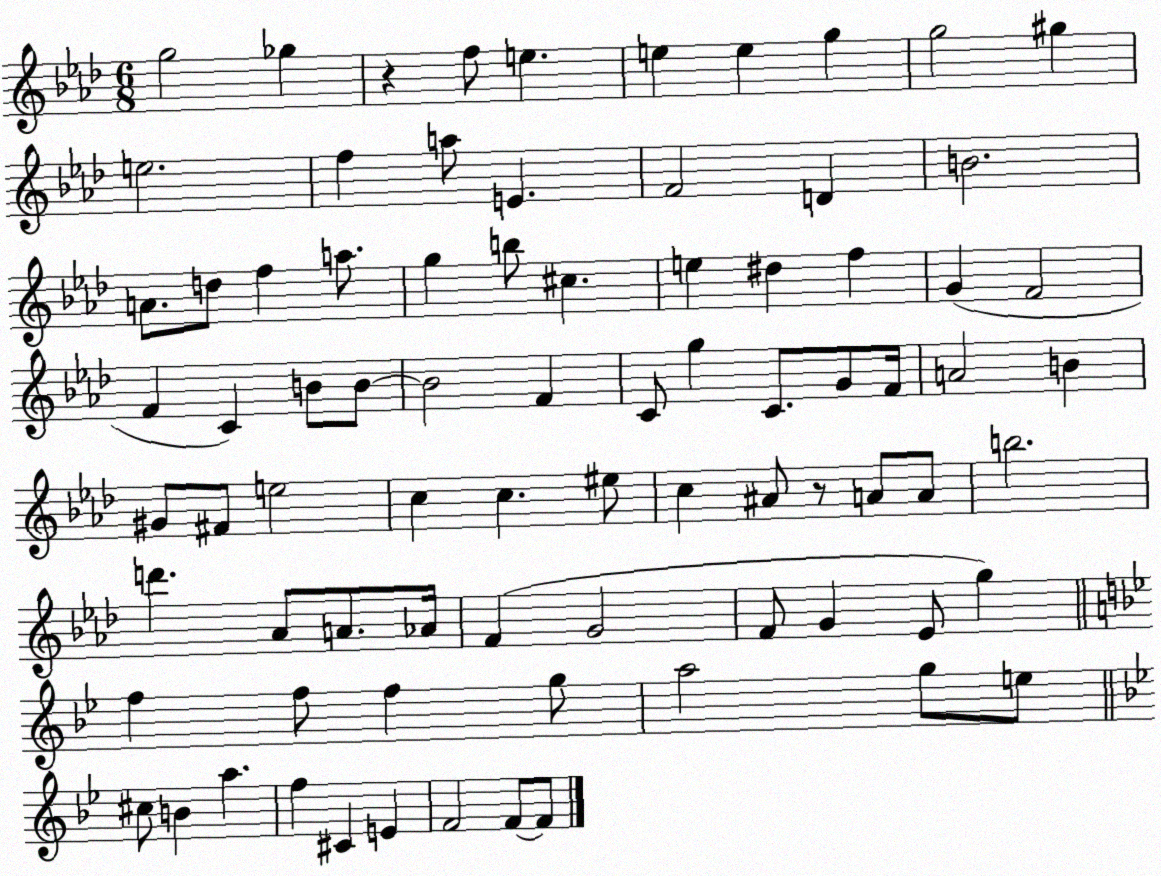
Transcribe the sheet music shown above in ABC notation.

X:1
T:
M:6/8
L:1/8
K:Ab
g4 _g2 | z2 f =e3 | =e2 =e2 g2 | g4 ^g2 |
=e6 | f2 =a =E3 | F4 =D2 | =B6 |
=A3/2 =d f2 =a3/2 | g2 =b ^c3 | =e2 ^d2 f2 | (G2 F4 |
F2 C2) =B =B- | =B4 F2 | C g2 C3/2 G F/2 | =A4 =B2 |
^G ^F =e4 | c2 c3 ^e | c2 ^A z =A =A | =b6 |
=d'3 A =A3/2 _A/2 | (F2 G4 | F G2 E g2) ||
K:Gm
f2 f f2 g | a4 g =e ||
K:Gm
^c =B2 a3 | f2 ^C2 =E2 | F4 F- F |]